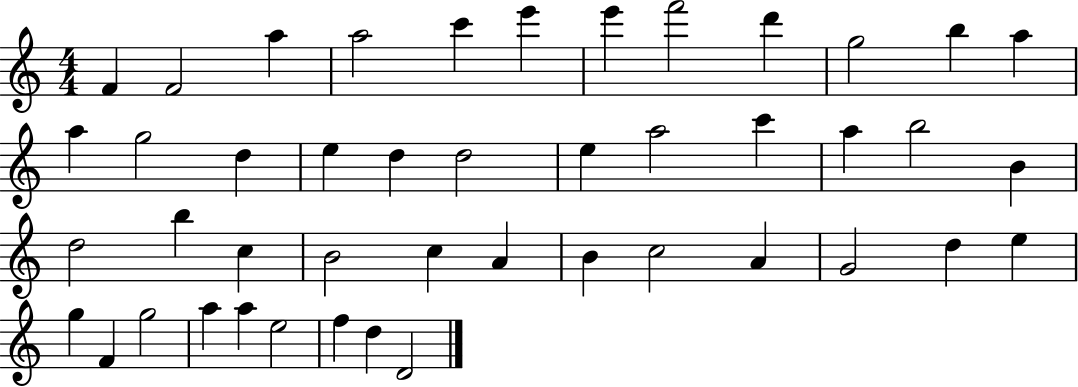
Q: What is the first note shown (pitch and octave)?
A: F4